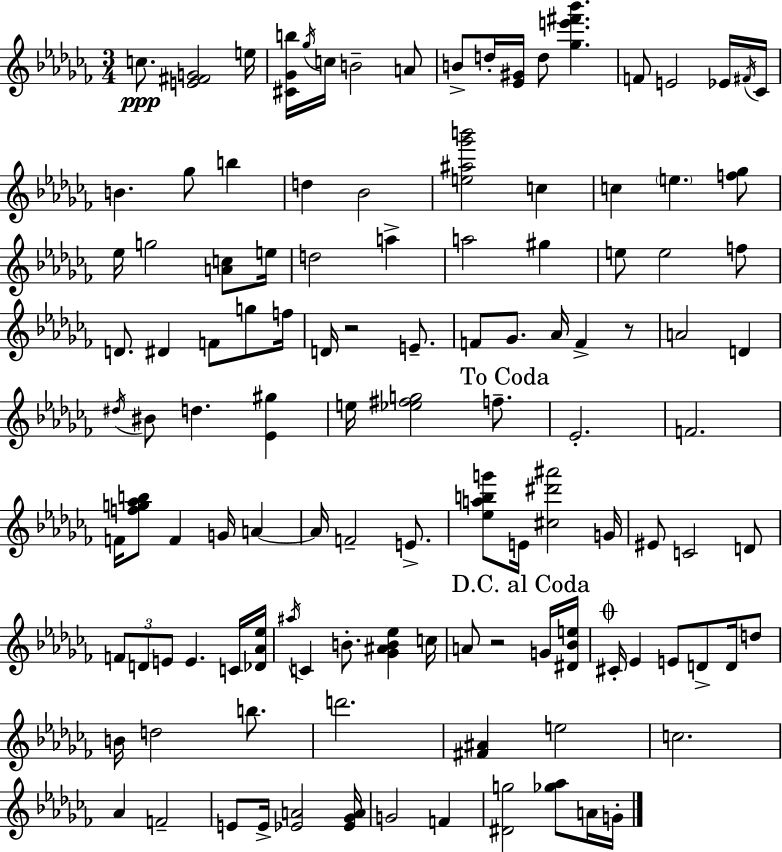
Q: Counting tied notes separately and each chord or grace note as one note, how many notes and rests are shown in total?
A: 118